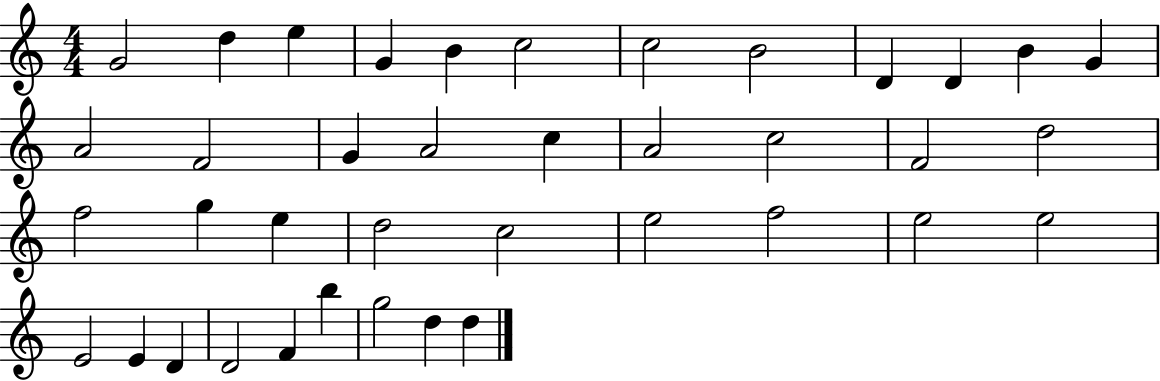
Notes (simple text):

G4/h D5/q E5/q G4/q B4/q C5/h C5/h B4/h D4/q D4/q B4/q G4/q A4/h F4/h G4/q A4/h C5/q A4/h C5/h F4/h D5/h F5/h G5/q E5/q D5/h C5/h E5/h F5/h E5/h E5/h E4/h E4/q D4/q D4/h F4/q B5/q G5/h D5/q D5/q